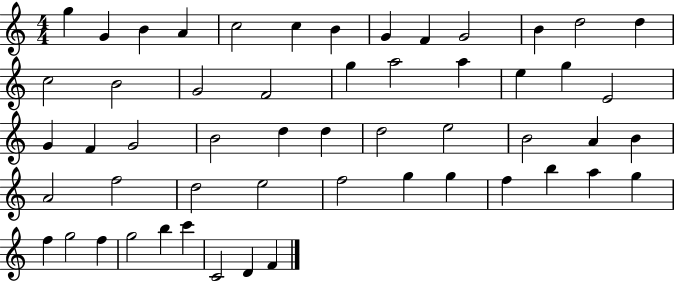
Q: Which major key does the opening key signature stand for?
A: C major